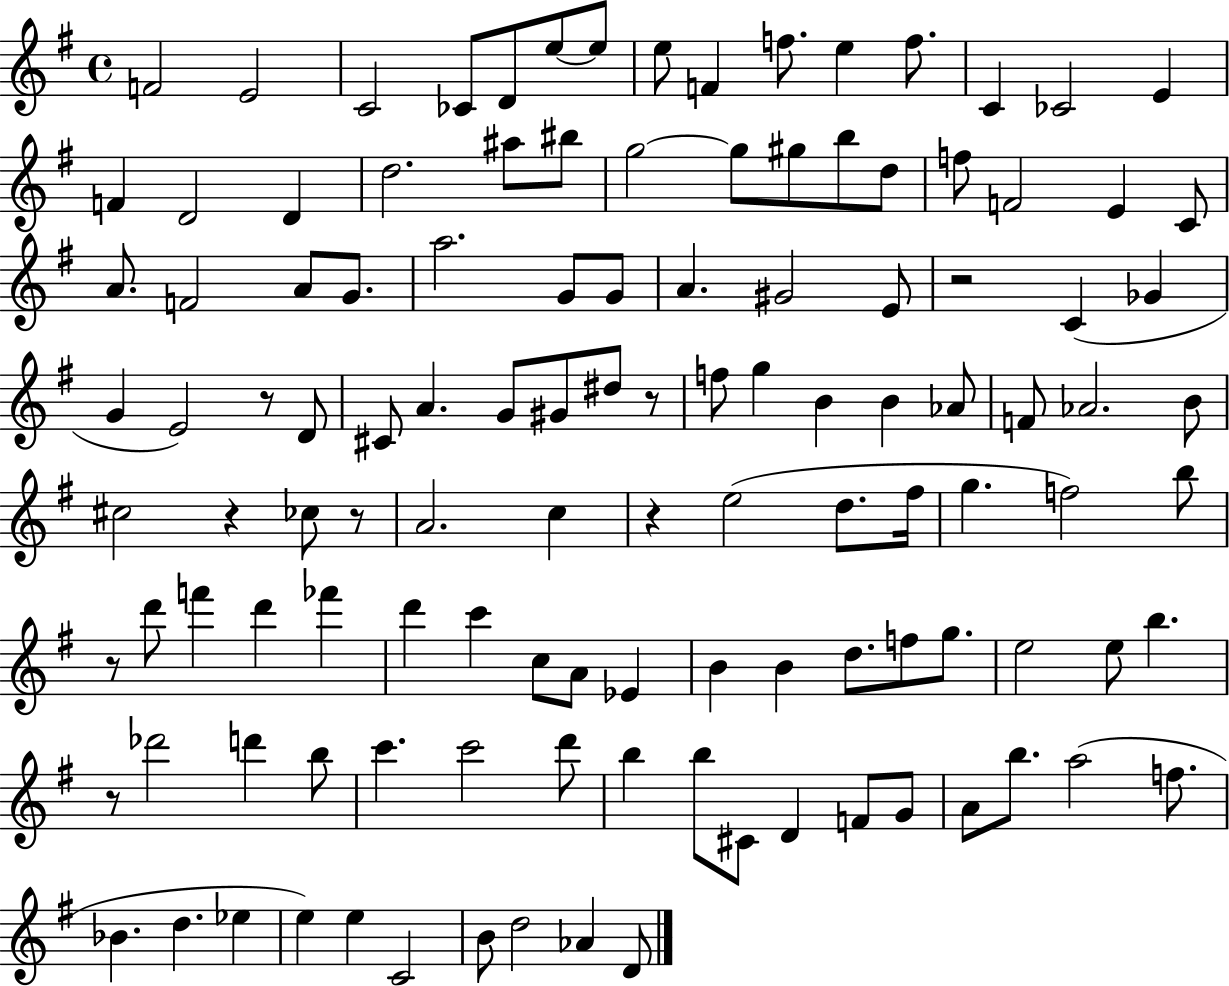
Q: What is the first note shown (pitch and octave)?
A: F4